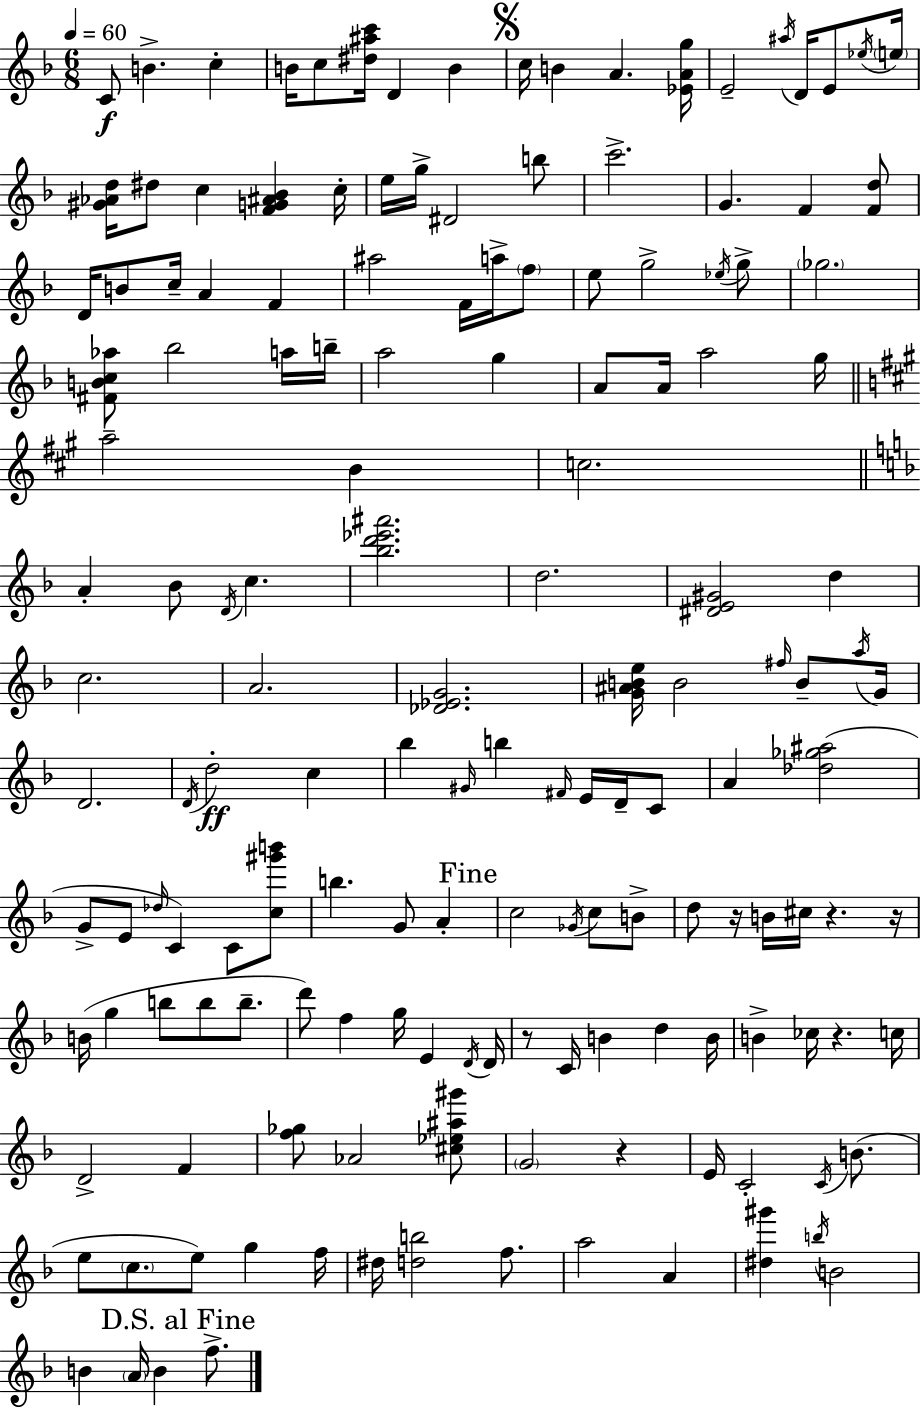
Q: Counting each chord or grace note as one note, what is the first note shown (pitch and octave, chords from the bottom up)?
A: C4